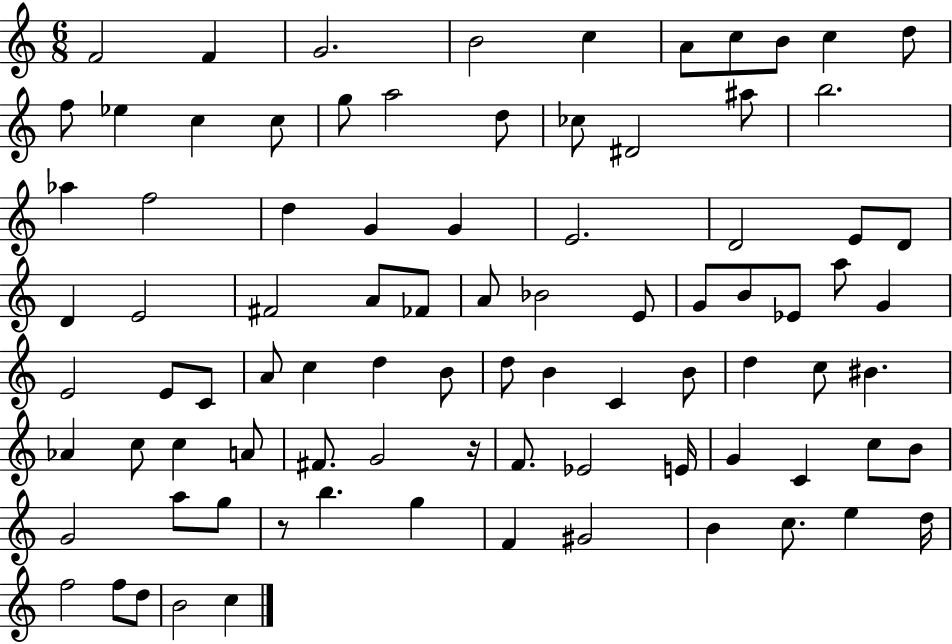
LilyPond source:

{
  \clef treble
  \numericTimeSignature
  \time 6/8
  \key c \major
  f'2 f'4 | g'2. | b'2 c''4 | a'8 c''8 b'8 c''4 d''8 | \break f''8 ees''4 c''4 c''8 | g''8 a''2 d''8 | ces''8 dis'2 ais''8 | b''2. | \break aes''4 f''2 | d''4 g'4 g'4 | e'2. | d'2 e'8 d'8 | \break d'4 e'2 | fis'2 a'8 fes'8 | a'8 bes'2 e'8 | g'8 b'8 ees'8 a''8 g'4 | \break e'2 e'8 c'8 | a'8 c''4 d''4 b'8 | d''8 b'4 c'4 b'8 | d''4 c''8 bis'4. | \break aes'4 c''8 c''4 a'8 | fis'8. g'2 r16 | f'8. ees'2 e'16 | g'4 c'4 c''8 b'8 | \break g'2 a''8 g''8 | r8 b''4. g''4 | f'4 gis'2 | b'4 c''8. e''4 d''16 | \break f''2 f''8 d''8 | b'2 c''4 | \bar "|."
}